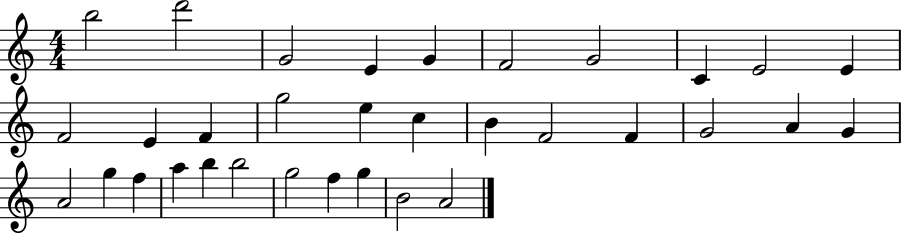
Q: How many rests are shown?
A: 0